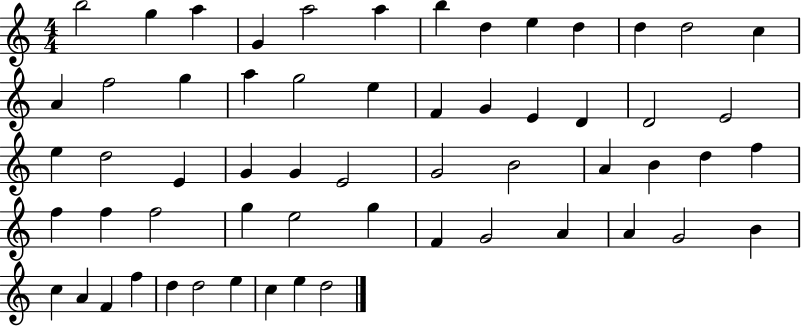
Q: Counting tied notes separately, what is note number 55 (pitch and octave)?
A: D5